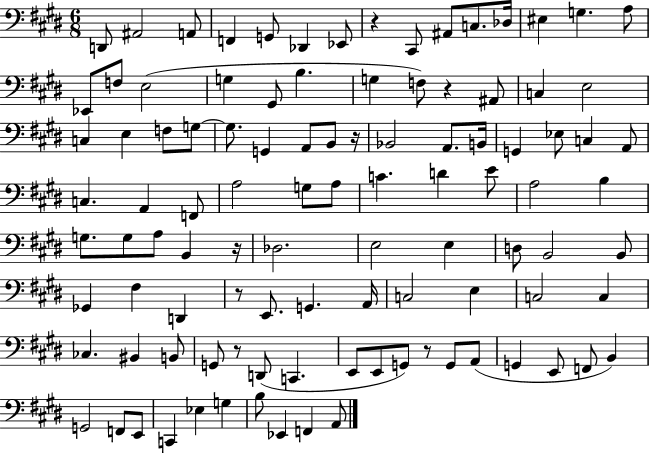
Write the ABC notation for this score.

X:1
T:
M:6/8
L:1/8
K:E clef=bass
=D,, ^A,,4 =A,, | =F,,2 =G,, _D,,2 _E,, | z2 C,, ^A,, =C,3/2 _D,/2 | ^E,2 =G,3 A, |
_E,, =F, (=E,4 | =G,2 ^G,, B,3 | =G,2 =F,) z2 ^A,, | =C,2 E,4 |
=C,2 E,2 =F, =G,- | =G,3/2 =G,,2 A,, B,, z/2 | _B,,4 A,,3/2 =B,,/2 | =G,,2 _E, =C,2 A,, |
=C,3 A,,2 =F,, | A,4 =G, A, | =C3 =D2 E | A,4 B,2 |
=G,3/2 =G, A, B,,2 z/2 | _D,6 | E,4 E,2 | =D, B,,4 B,, |
_G,,2 F,2 =D,,2 | z E,,3/2 =G,,3 A,,/2 | =C,4 E,2 | =C,4 =C,2 |
_C,3 ^B,,2 =B,, | =G,, z (=D,, =C,,3 | E,, E,, =G,,) z =G,, (A,, | =G,,2 E,, =F,, B,,2) |
=G,,4 =F,, E,, | =C,,2 _E,2 =G,2 | B, _E,,2 =F,,2 A,, |]